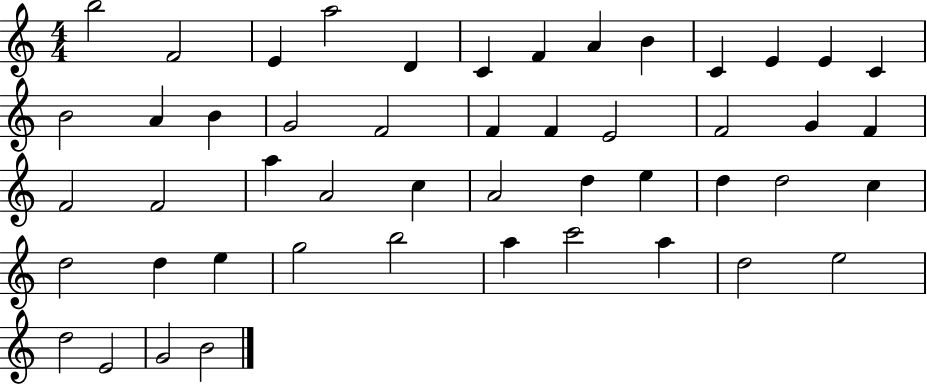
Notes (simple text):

B5/h F4/h E4/q A5/h D4/q C4/q F4/q A4/q B4/q C4/q E4/q E4/q C4/q B4/h A4/q B4/q G4/h F4/h F4/q F4/q E4/h F4/h G4/q F4/q F4/h F4/h A5/q A4/h C5/q A4/h D5/q E5/q D5/q D5/h C5/q D5/h D5/q E5/q G5/h B5/h A5/q C6/h A5/q D5/h E5/h D5/h E4/h G4/h B4/h